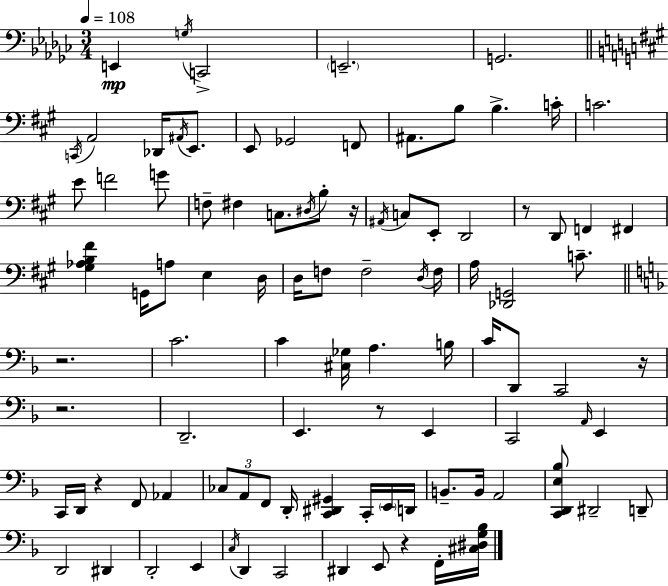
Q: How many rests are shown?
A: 8